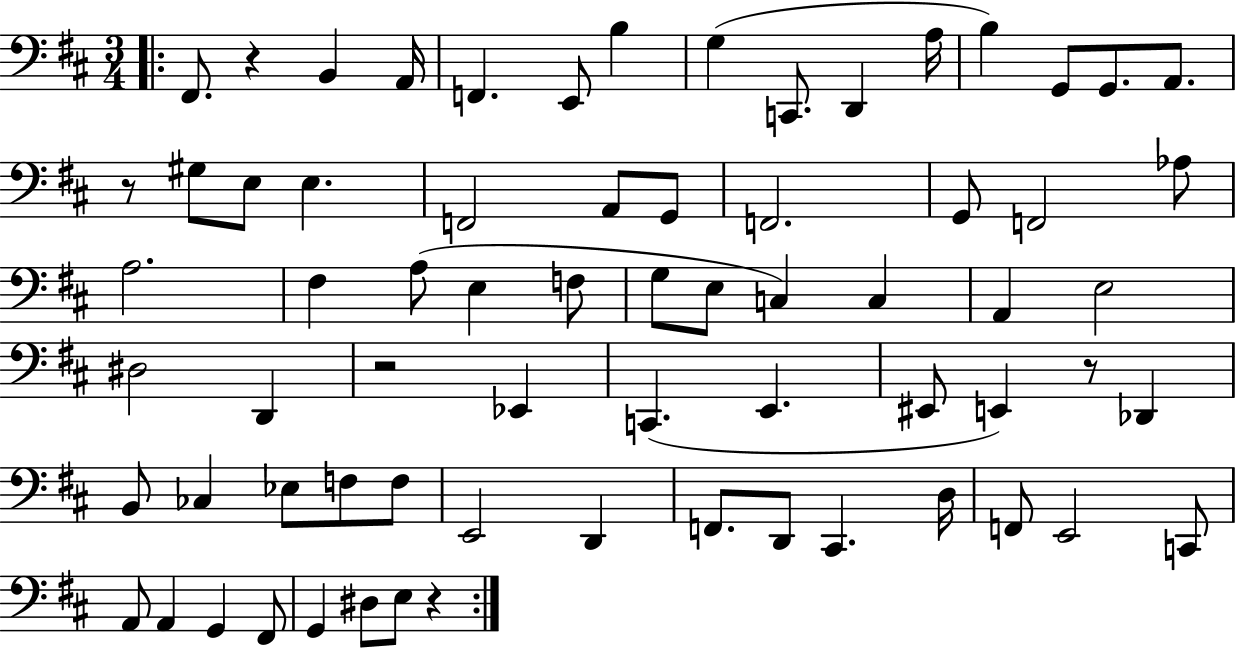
F#2/e. R/q B2/q A2/s F2/q. E2/e B3/q G3/q C2/e. D2/q A3/s B3/q G2/e G2/e. A2/e. R/e G#3/e E3/e E3/q. F2/h A2/e G2/e F2/h. G2/e F2/h Ab3/e A3/h. F#3/q A3/e E3/q F3/e G3/e E3/e C3/q C3/q A2/q E3/h D#3/h D2/q R/h Eb2/q C2/q. E2/q. E#2/e E2/q R/e Db2/q B2/e Cb3/q Eb3/e F3/e F3/e E2/h D2/q F2/e. D2/e C#2/q. D3/s F2/e E2/h C2/e A2/e A2/q G2/q F#2/e G2/q D#3/e E3/e R/q